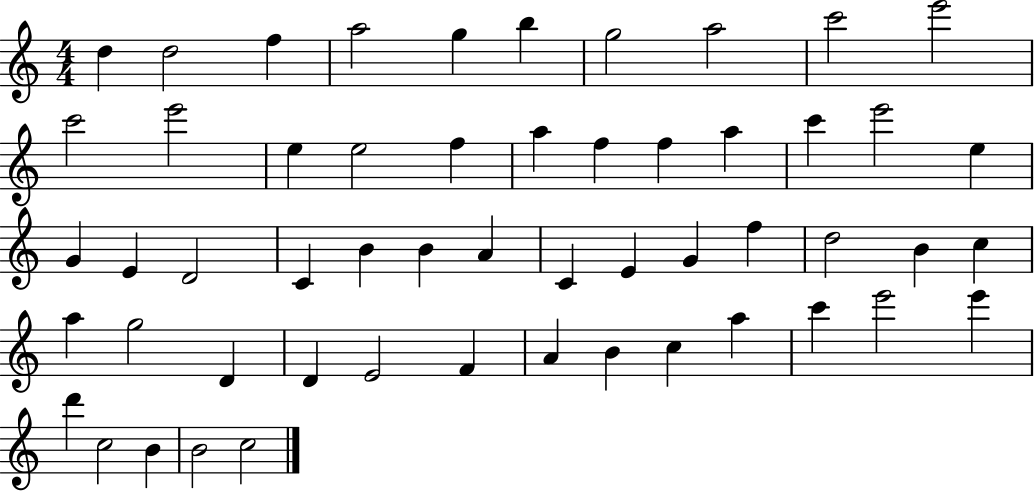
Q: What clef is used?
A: treble